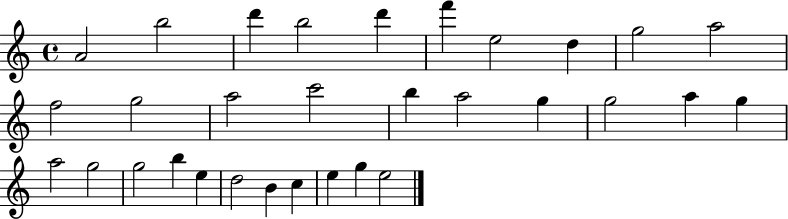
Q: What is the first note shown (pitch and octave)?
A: A4